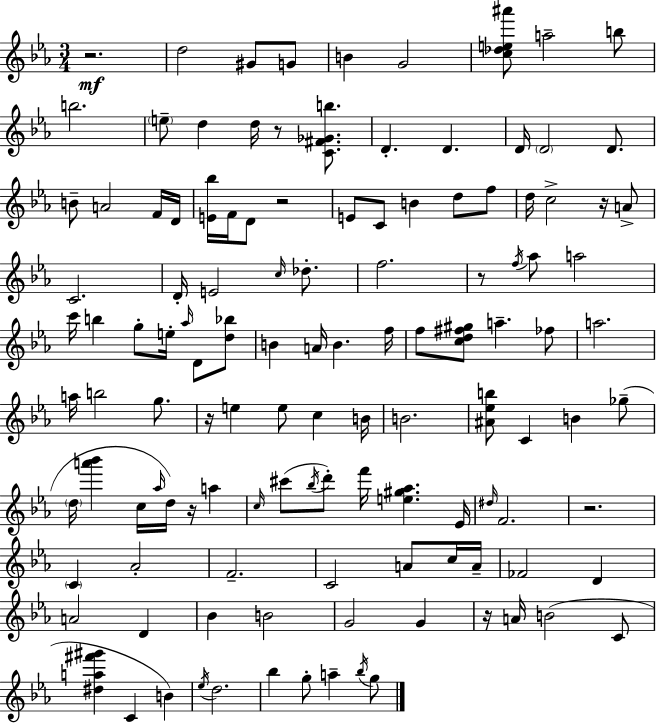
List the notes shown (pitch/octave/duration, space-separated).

R/h. D5/h G#4/e G4/e B4/q G4/h [C5,Db5,E5,A#6]/e A5/h B5/e B5/h. E5/e D5/q D5/s R/e [C4,F#4,Gb4,B5]/e. D4/q. D4/q. D4/s D4/h D4/e. B4/e A4/h F4/s D4/s [E4,Bb5]/s F4/s D4/e R/h E4/e C4/e B4/q D5/e F5/e D5/s C5/h R/s A4/e C4/h. D4/s E4/h {C5/s} Db5/e. F5/h. R/e {F5/s} Ab5/e A5/h C6/s B5/q G5/e E5/s {Ab5/s} D4/e [D5,Bb5]/e B4/q A4/s B4/q. F5/s F5/e [C5,D5,F#5,G#5]/e A5/q. Fb5/e A5/h. A5/s B5/h G5/e. R/s E5/q E5/e C5/q B4/s B4/h. [A#4,Eb5,B5]/e C4/q B4/q Gb5/e D5/s [A6,Bb6]/q C5/s {Ab5/s} D5/s R/s A5/q {C5/s} C#6/e {Bb5/s} D6/e F6/s [E5,G#5,Ab5]/q. Eb4/s {D#5/s} F4/h. R/h. C4/q Ab4/h F4/h. C4/h A4/e C5/s A4/s Fb4/h D4/q A4/h D4/q Bb4/q B4/h G4/h G4/q R/s A4/s B4/h C4/e [D#5,A5,F#6,G#6]/q C4/q B4/q {Eb5/s} D5/h. Bb5/q G5/e A5/q {Bb5/s} G5/e